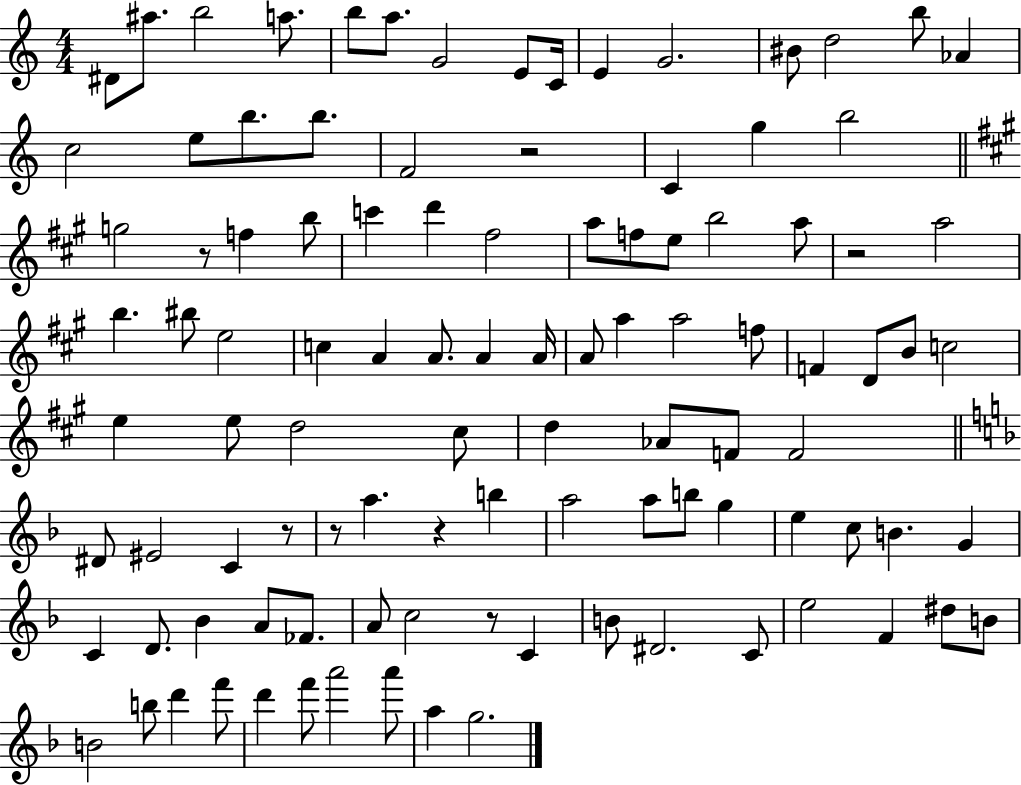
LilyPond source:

{
  \clef treble
  \numericTimeSignature
  \time 4/4
  \key c \major
  dis'8 ais''8. b''2 a''8. | b''8 a''8. g'2 e'8 c'16 | e'4 g'2. | bis'8 d''2 b''8 aes'4 | \break c''2 e''8 b''8. b''8. | f'2 r2 | c'4 g''4 b''2 | \bar "||" \break \key a \major g''2 r8 f''4 b''8 | c'''4 d'''4 fis''2 | a''8 f''8 e''8 b''2 a''8 | r2 a''2 | \break b''4. bis''8 e''2 | c''4 a'4 a'8. a'4 a'16 | a'8 a''4 a''2 f''8 | f'4 d'8 b'8 c''2 | \break e''4 e''8 d''2 cis''8 | d''4 aes'8 f'8 f'2 | \bar "||" \break \key f \major dis'8 eis'2 c'4 r8 | r8 a''4. r4 b''4 | a''2 a''8 b''8 g''4 | e''4 c''8 b'4. g'4 | \break c'4 d'8. bes'4 a'8 fes'8. | a'8 c''2 r8 c'4 | b'8 dis'2. c'8 | e''2 f'4 dis''8 b'8 | \break b'2 b''8 d'''4 f'''8 | d'''4 f'''8 a'''2 a'''8 | a''4 g''2. | \bar "|."
}